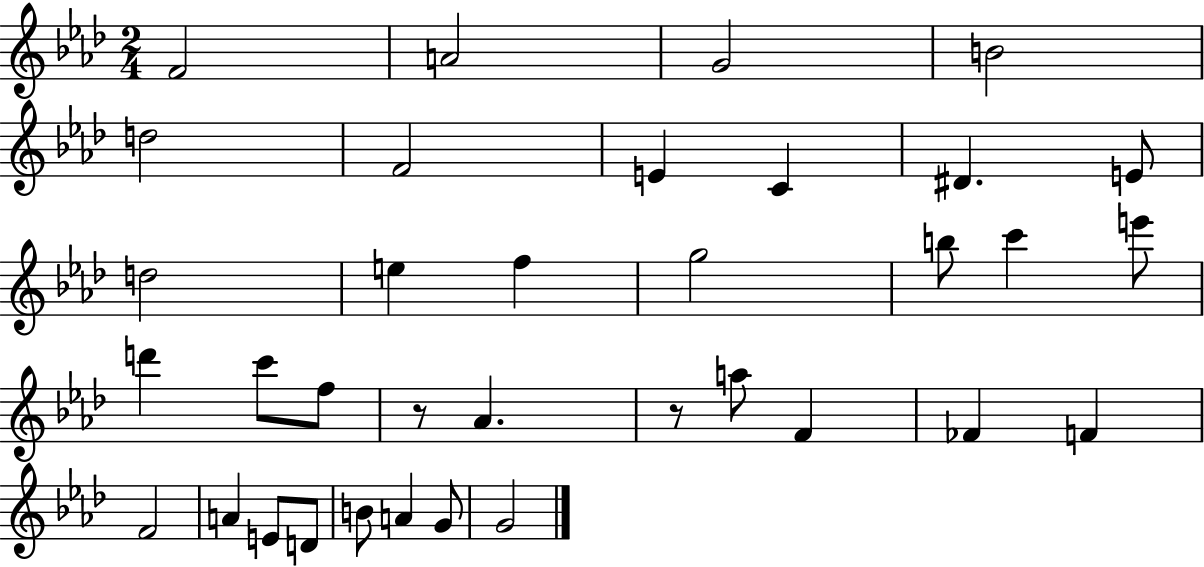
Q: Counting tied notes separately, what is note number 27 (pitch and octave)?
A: A4